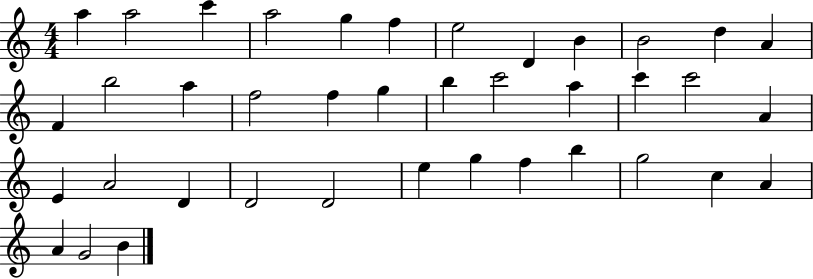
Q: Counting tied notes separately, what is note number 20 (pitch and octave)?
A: C6